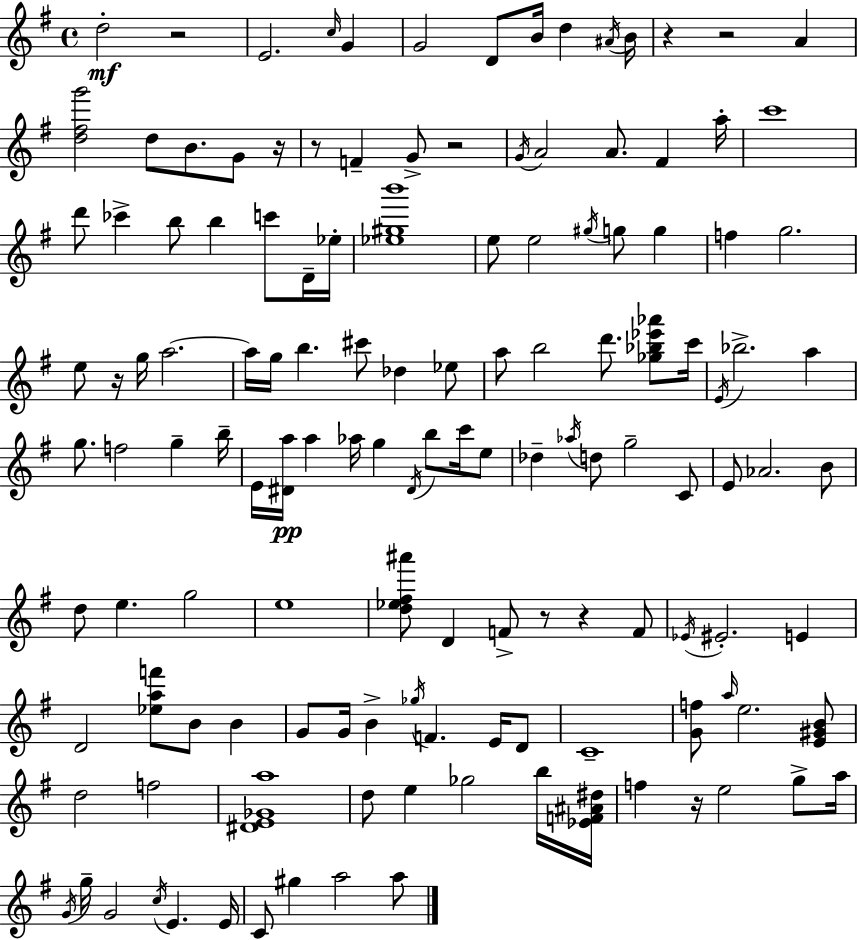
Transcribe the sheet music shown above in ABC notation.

X:1
T:
M:C
L:1/8
K:Em
!mf!.d4 z4 | E6 {c/2} G2 | G4 D B/2 d2 {/^A/2} B/2 | z2 z4 A2 |
[dfg']4 d B3/2 G z/2 | z !tenuto!=F2 !accent!G z4 | {/G/2} A4 A3/2 F2 .a/2 | c'8 |
d' !accent!_c'2 b b2 =c' !tenuto!D/2 ._e/2 | [_e^gb']8 | e e4 {/^g/2} =g =g2 | =f2 g6 |
e z/2 g/2 a6- | a/2 g/2 b3 ^c' _d2 _e | a b4 d'3/2 [_g_b_e'_a'] c'/2 | {/E/2} !accent!_b6 a2 |
g3/2 =f4 !tenuto!g2 !tenuto!b/2 | E/2 !pp![^Da]/2 a2 _a/2 g2 {/^D/2} b c'/2 e | !tenuto!_d2 {/_a/2} =d !tenuto!g4 C | E _A6 B |
d e3 g4 | e8 | [d_ef^a'] D2 !accent!=F z z2 =F | {/_E/2} .^E6 =E2 |
D4 [_ea=f'] B B2 | G G/2 !accent!B2 {/_g/2} =F3 E/2 D | !tenuto!C8 | [G=f] {a/2} e6 [E^GB] |
d4 =f4 | [^DE_Ga]8 | d e2 _g4 b/2 [_E=F^A^d]/2 | =f2 z/2 e4 !accent!g a/2 |
{/G/2} !tenuto!g/2 G4 {/c/2} E3 E/2 | C ^g2 a4 a |]